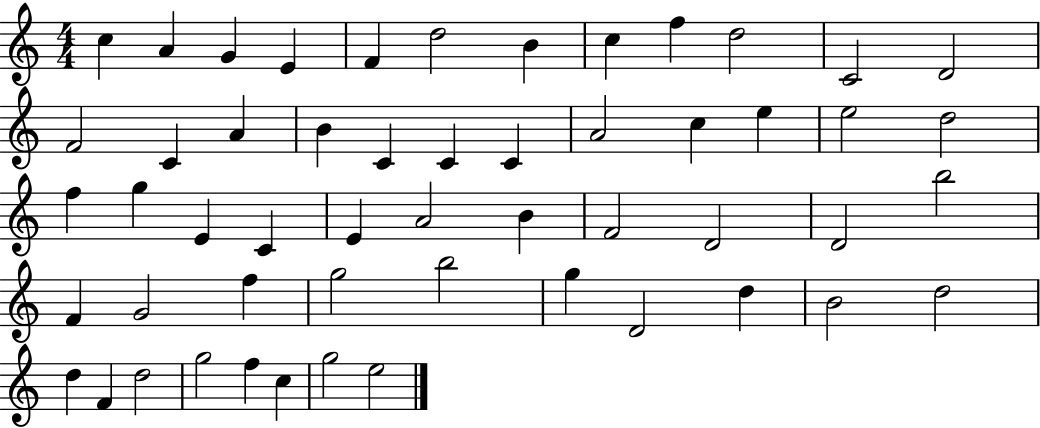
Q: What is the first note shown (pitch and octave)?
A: C5